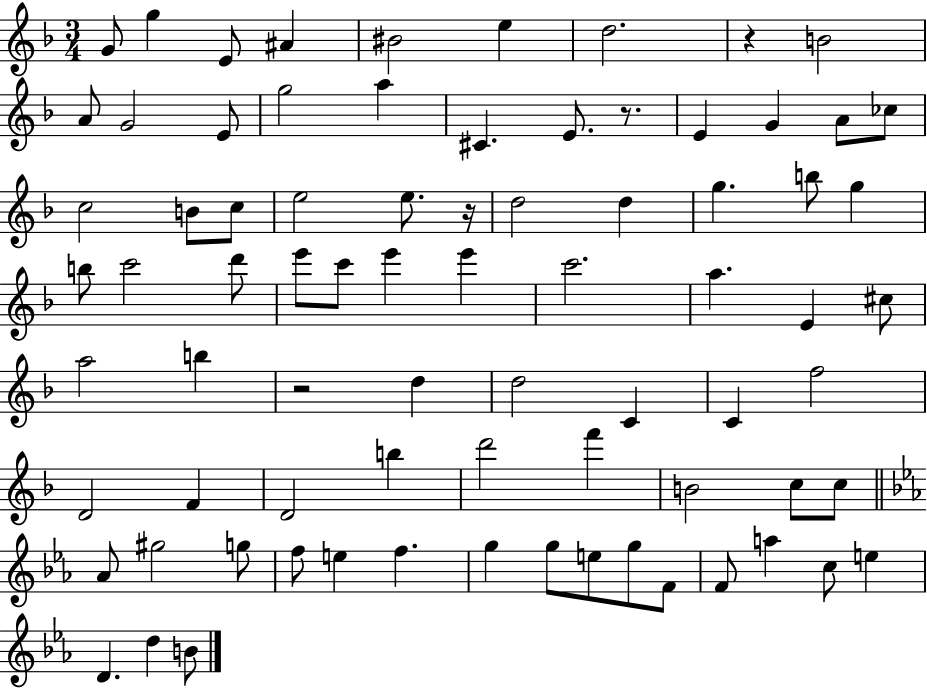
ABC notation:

X:1
T:
M:3/4
L:1/8
K:F
G g2 E ^A2 | ^B4 e2 | d6 | z2 =B4 |
A G4 E | g4 a2 | ^C3 E3/2 z3/2 | E2 G2 A _c |
c4 =B c | e4 e3/2 z/2 | d4 d2 | g3 =b g2 |
=b c'4 d' | e' c' e'2 e'2 | c'6 | a3 E2 ^c |
a4 =b2 | z4 d2 | d4 C2 | C2 f4 |
D4 F2 | D4 =b2 | d'4 f'2 | =B4 c c ||
K:Cm
A ^g4 =g | f =e2 f3 | g2 g =e g F | F =a2 c =e2 |
D3 d2 =B |]